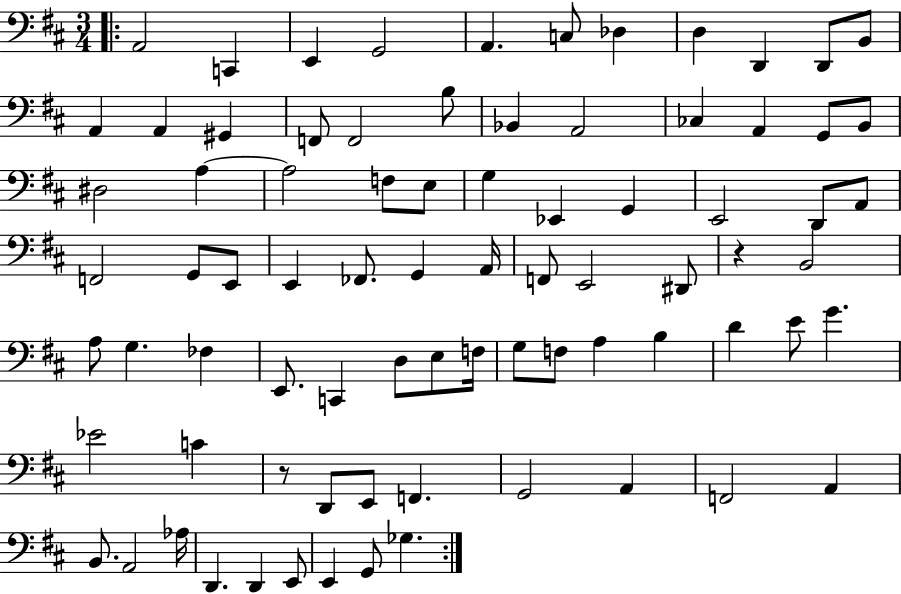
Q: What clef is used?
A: bass